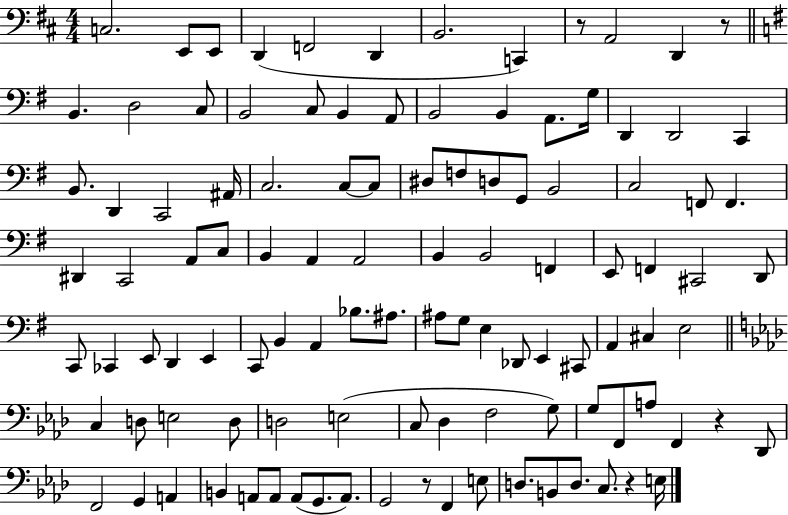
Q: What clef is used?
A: bass